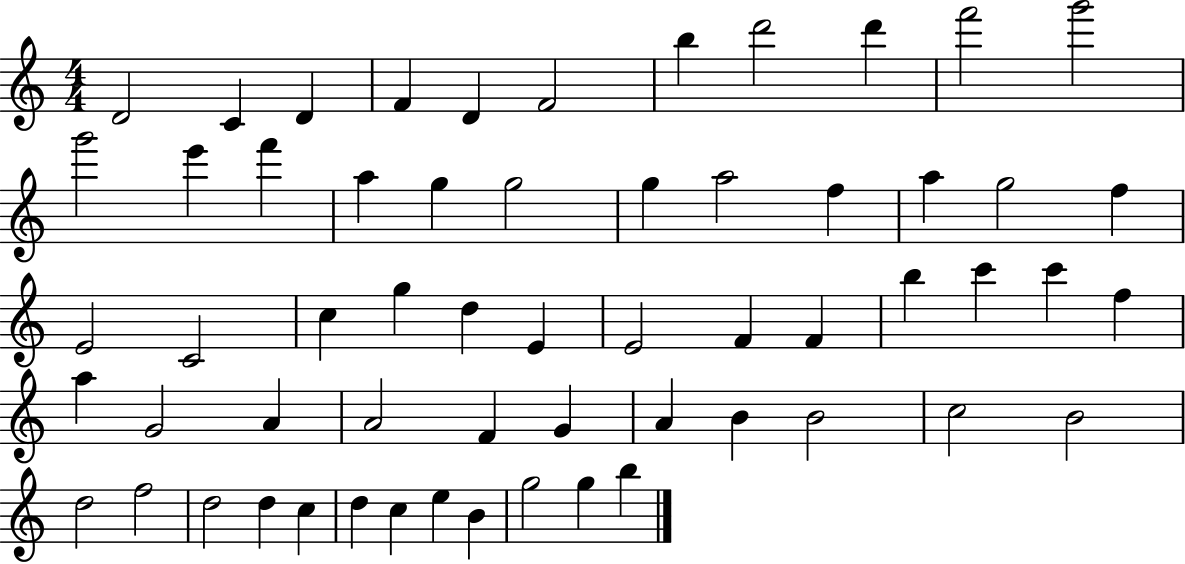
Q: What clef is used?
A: treble